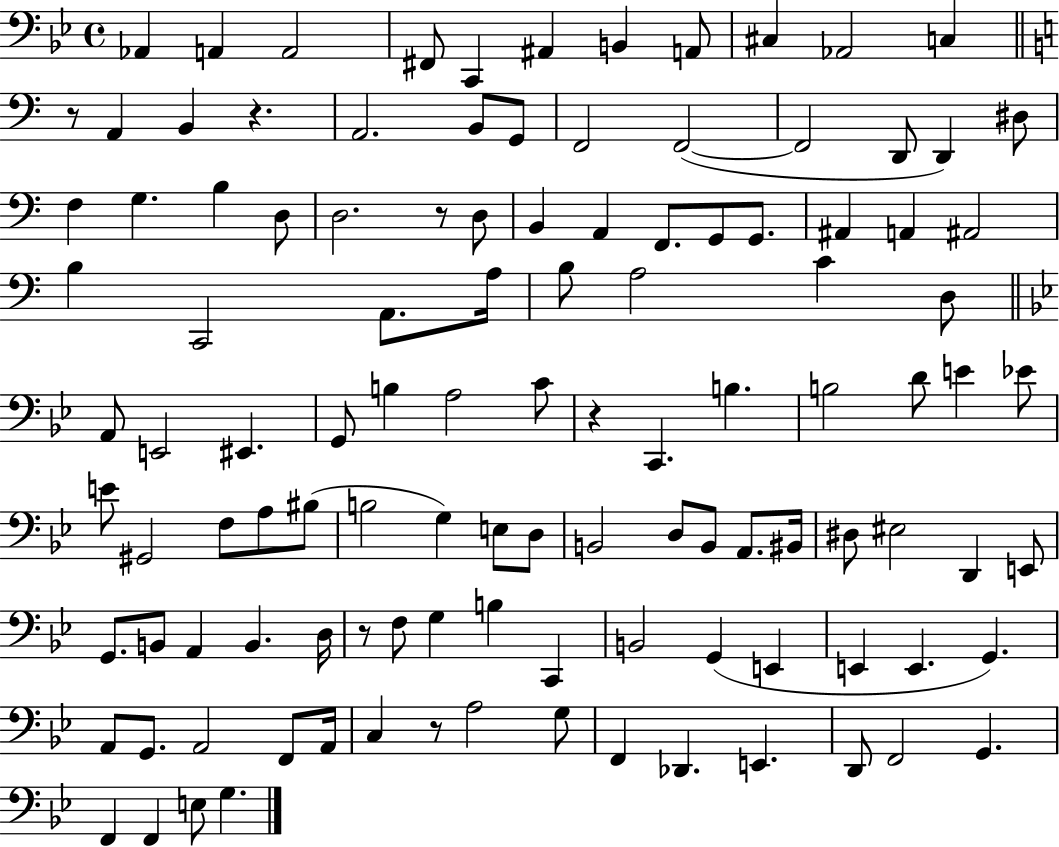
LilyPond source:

{
  \clef bass
  \time 4/4
  \defaultTimeSignature
  \key bes \major
  aes,4 a,4 a,2 | fis,8 c,4 ais,4 b,4 a,8 | cis4 aes,2 c4 | \bar "||" \break \key c \major r8 a,4 b,4 r4. | a,2. b,8 g,8 | f,2 f,2~( | f,2 d,8 d,4) dis8 | \break f4 g4. b4 d8 | d2. r8 d8 | b,4 a,4 f,8. g,8 g,8. | ais,4 a,4 ais,2 | \break b4 c,2 a,8. a16 | b8 a2 c'4 d8 | \bar "||" \break \key bes \major a,8 e,2 eis,4. | g,8 b4 a2 c'8 | r4 c,4. b4. | b2 d'8 e'4 ees'8 | \break e'8 gis,2 f8 a8 bis8( | b2 g4) e8 d8 | b,2 d8 b,8 a,8. bis,16 | dis8 eis2 d,4 e,8 | \break g,8. b,8 a,4 b,4. d16 | r8 f8 g4 b4 c,4 | b,2 g,4( e,4 | e,4 e,4. g,4.) | \break a,8 g,8. a,2 f,8 a,16 | c4 r8 a2 g8 | f,4 des,4. e,4. | d,8 f,2 g,4. | \break f,4 f,4 e8 g4. | \bar "|."
}